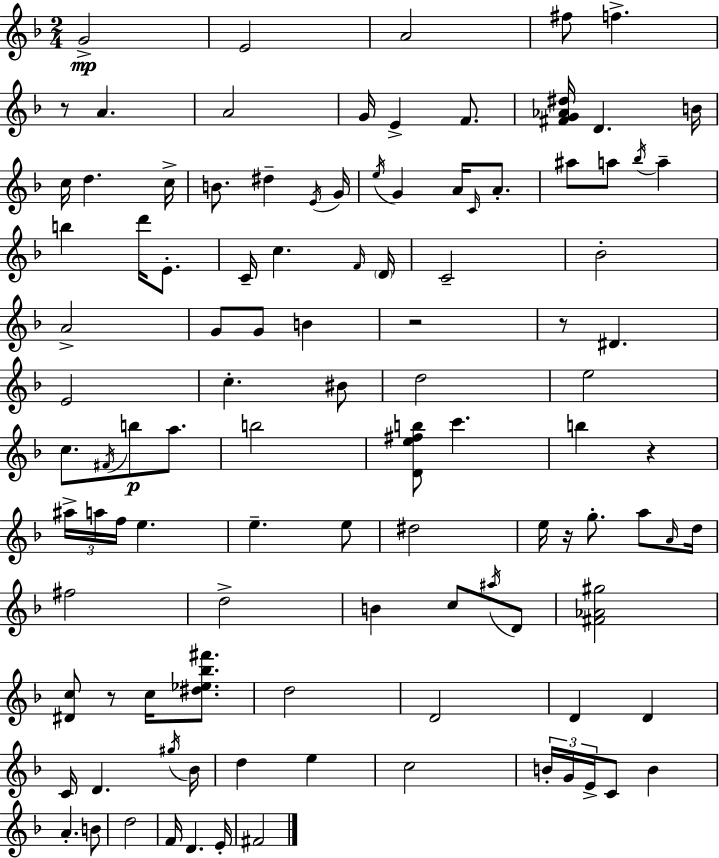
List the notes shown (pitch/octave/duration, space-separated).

G4/h E4/h A4/h F#5/e F5/q. R/e A4/q. A4/h G4/s E4/q F4/e. [F#4,G4,Ab4,D#5]/s D4/q. B4/s C5/s D5/q. C5/s B4/e. D#5/q {E4/s} G4/s {E5/s} G4/q A4/s {C4/s} A4/e. A#5/e A5/e {Bb5/s} A5/q B5/q D6/s E4/e. C4/s C5/q. {F4/s} D4/s C4/h Bb4/h A4/h G4/e G4/e B4/q R/h R/e D#4/q. E4/h C5/q. B#4/e D5/h E5/h C5/e. {F#4/s} B5/e A5/e. B5/h [D4,E5,F#5,B5]/e C6/q. B5/q R/q 3(A#5/s A5/s F5/s) E5/q. E5/q. E5/e D#5/h E5/s R/s G5/e. A5/e {A4/s} D5/s F#5/h D5/h B4/q C5/e {A#5/s} D4/e [F#4,Ab4,G#5]/h [D#4,C5]/e R/e C5/s [D#5,Eb5,Bb5,F#6]/e. D5/h D4/h D4/q D4/q C4/s D4/q. {G#5/s} Bb4/s D5/q E5/q C5/h 3(B4/s G4/s E4/s) C4/e B4/q A4/q. B4/e D5/h F4/s D4/q. E4/s F#4/h